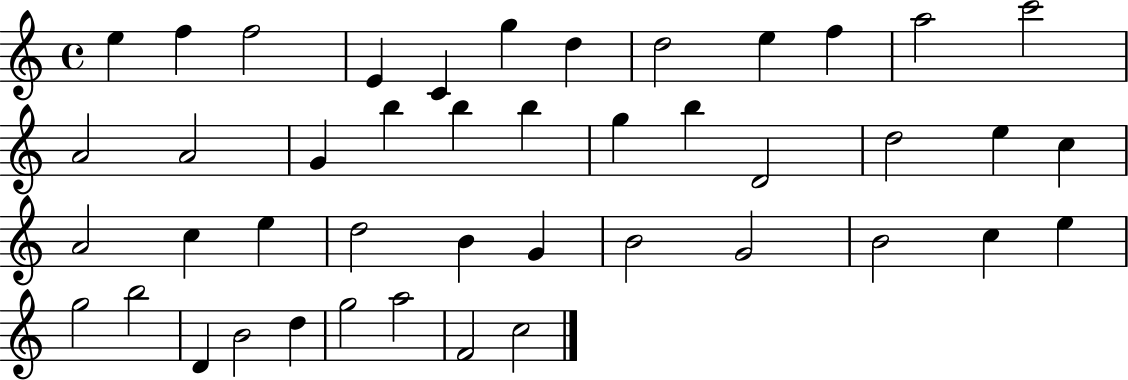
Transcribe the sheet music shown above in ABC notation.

X:1
T:
M:C
L:1/8
K:C
e2 f2 f4 | E2 C2 g2 d2 | d4 e2 f2 | a4 c'4 |
A4 A4 | G2 b2 b2 b2 | g2 b2 D4 | d4 e2 c2 |
A4 c2 e2 | d4 B2 G2 | B4 G4 | B4 c2 e2 |
g4 b4 | D2 B4 d2 | g4 a4 | F4 c4 |]